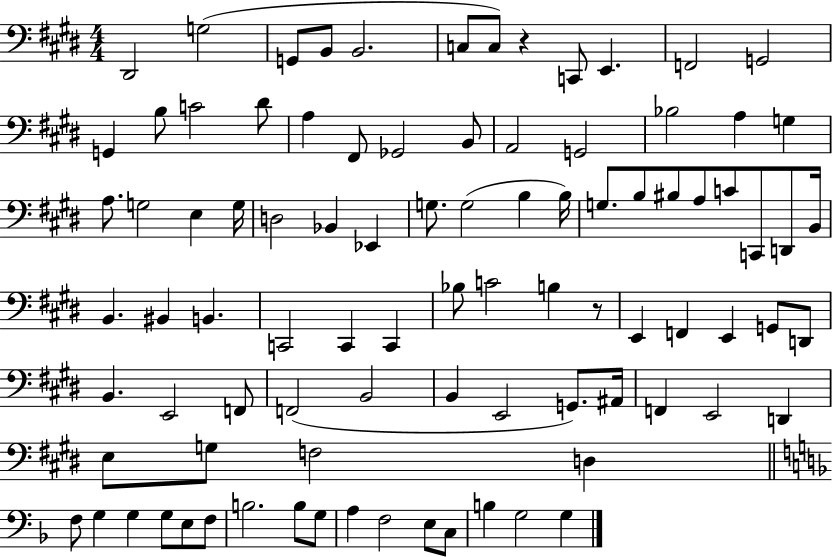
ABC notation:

X:1
T:
M:4/4
L:1/8
K:E clef=bass
D,,4 (=G,4 | =G,, B,, B,,6 | =C, =C,) z2 =C,, E,,3 | =F,,4 =G,,4 |
=G,,2 B, =C4 D | A,2 F,, _G,,4 B,, | A,,4 =G,,4 | _B,4 A,2 =G,2 |
A,3/2 =G,4 E,2 =G,/2 | =D,4 _B,,2 _E,,2 | =G,3/2 (=G,4 B,2 B,/2) | =G,3/2 B, ^B, A, =C =C,, =D,, =B,,/2 |
B,,3 ^B,,2 =B,,3 | =C,,4 =C,,2 =C,,2 | _B, =C4 =B,2 z | E,,2 =F,,2 E,,2 =G,, =D,, |
B,,3 E,,4 =F,, | (=F,,4 B,,4 | B,,2 E,,4 =G,,3/2) ^A,,/2 | =F,,2 E,,4 =D,,2 |
E, =G, =F,4 =D,2 ||
K:F clef=bass
F, G,2 G,2 G, E, F, | =B,6 =B, G, | A,2 F,4 E, C, | =B,2 G,4 G,2 |]